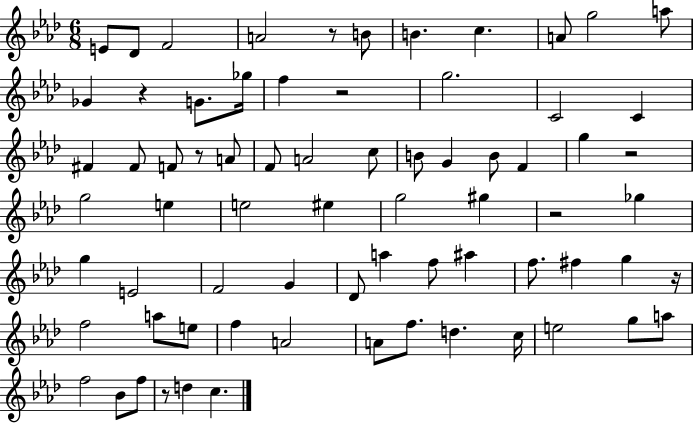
X:1
T:
M:6/8
L:1/8
K:Ab
=E D F4 | =A4 z =B | =B3 c3 | =A g4 =a |
_G2 z2 =G3/2 _g/2 | f2 z4 | g6 | C4 C2 |
^F2 ^F =F z =A | F =A4 c | =B G2 =B F2 | g2 z4 |
g4 =e2 | =e4 ^e2 | g4 ^g2 | z4 _g2 |
g2 =E4 | F4 G2 | D =a2 f ^a2 | f3/2 ^f2 g2 z/2 |
f4 =a =e | f2 =A4 | =A f3/2 =d3 c/2 | =e4 g =a |
f4 B f | z =d2 c3 |]